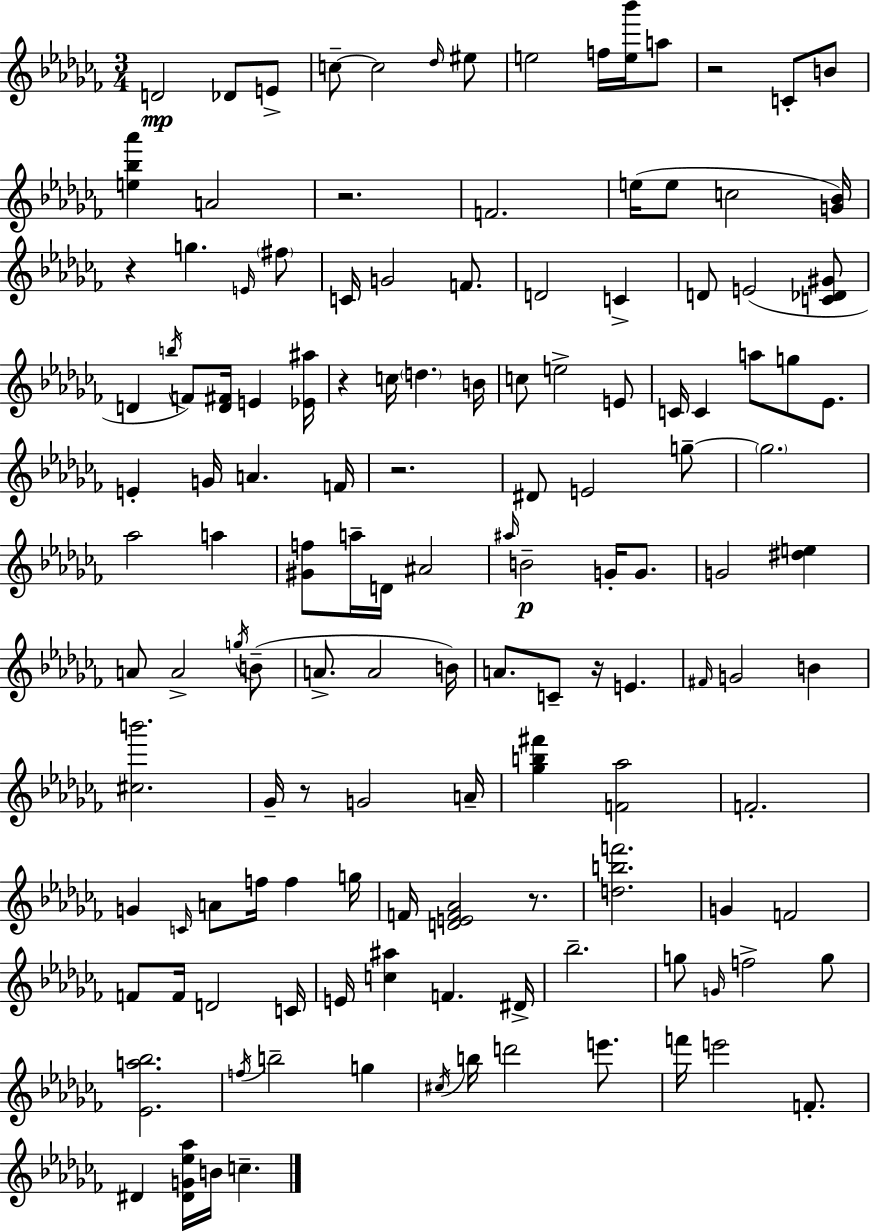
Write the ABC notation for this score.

X:1
T:
M:3/4
L:1/8
K:Abm
!mp!=D4 _D !accent!=E | !tenuto!=c- =c4 {d/2} ^e | =e4 =f/2 [=eb']/2 =a | z4 .=C =B |
[=eba']2 =A4 | z6 | =F6 | (=e/2 =e =c4 [=GB]/2) |
z2 =g3 {=E/2} ^f | =C/2 =G4 =F3/2 | =D4 !accent!=C2 | =D (=E4 [=C_D^G] |
=D2 {/=b/2} =F) [=D^F]/2 =E2 [_E^a]/2 | z2 =c/2 =d3 =B/2 | =c !accent!=e4 =E | =C/2 =C2 =a =g E3/2 |
.=E2 =G/2 =A3 =F/2 | z6 | ^D =E4 !tenuto!=g- | =g6 |
a4 =a2 | [^G=f] !tenuto!=a/2 =D/2 ^A4 | {^a/2} !p!!tenuto!=B4 .=G/2 =G3/2 | =G4 [^d=e]2 |
=A !accent!=A4 {/=g/2} (!tenuto!=B | !accent!=A3/2 =A4 =B/2) | =A3/2 !tenuto!=C z/2 =E3 | {^F/2} =G4 =B2 |
[^c=b']6 | !tenuto!G/2 z =G4 !tenuto!=A/2 | [g=b^f']2 [=Fa]4 | .=F6 |
=G2 {=C/2} =A =f/2 =f2 =g/2 | =F/2 [=D=E=FA]4 z3/2 | [=d=b=f']6 | =G2 =F4 |
=F =F/2 =D4 =C/2 | =E/2 [=c^a]2 =F3 !accent!^D/2 | !tenuto!b6 | =g {=G/2} !accent!=f4 =g |
[E=ab]6 | {/=f/2} !tenuto!=b4 =g2 | {/^c/2} =b/2 =d'4 =e'3/2 | =f'/2 =e'4 .=F3/2 |
^D2 [^D=Gea]/2 =B/2 !tenuto!=c3 |]